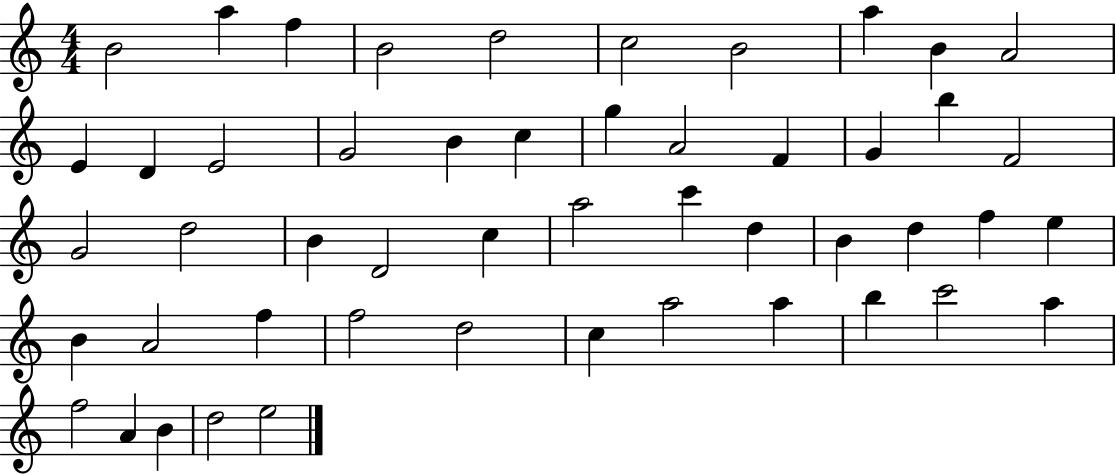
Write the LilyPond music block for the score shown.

{
  \clef treble
  \numericTimeSignature
  \time 4/4
  \key c \major
  b'2 a''4 f''4 | b'2 d''2 | c''2 b'2 | a''4 b'4 a'2 | \break e'4 d'4 e'2 | g'2 b'4 c''4 | g''4 a'2 f'4 | g'4 b''4 f'2 | \break g'2 d''2 | b'4 d'2 c''4 | a''2 c'''4 d''4 | b'4 d''4 f''4 e''4 | \break b'4 a'2 f''4 | f''2 d''2 | c''4 a''2 a''4 | b''4 c'''2 a''4 | \break f''2 a'4 b'4 | d''2 e''2 | \bar "|."
}